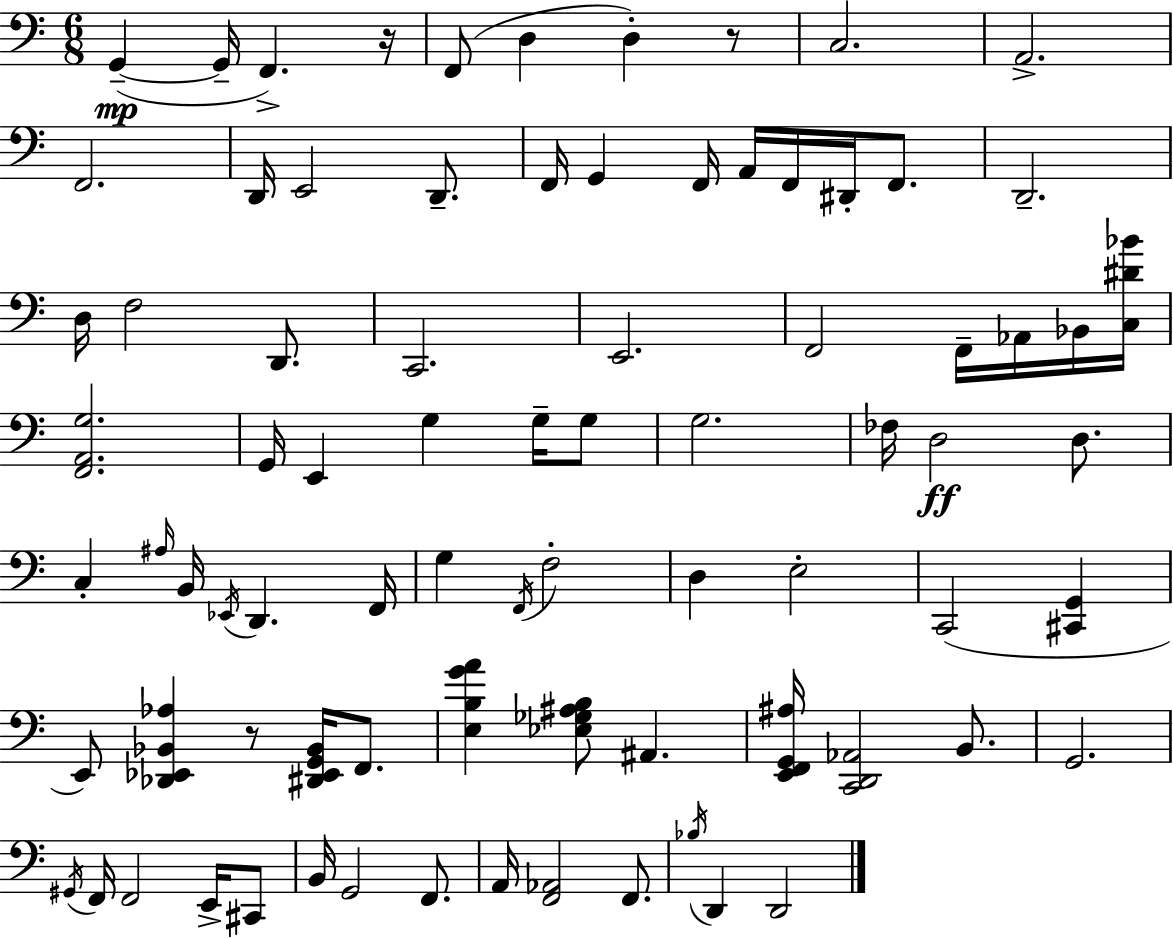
G2/q G2/s F2/q. R/s F2/e D3/q D3/q R/e C3/h. A2/h. F2/h. D2/s E2/h D2/e. F2/s G2/q F2/s A2/s F2/s D#2/s F2/e. D2/h. D3/s F3/h D2/e. C2/h. E2/h. F2/h F2/s Ab2/s Bb2/s [C3,D#4,Bb4]/s [F2,A2,G3]/h. G2/s E2/q G3/q G3/s G3/e G3/h. Fb3/s D3/h D3/e. C3/q {A#3/s} B2/s {Eb2/s} D2/q. F2/s G3/q {F2/s} F3/h D3/q E3/h C2/h [C#2,G2]/q E2/e [Db2,Eb2,Bb2,Ab3]/q R/e [D#2,Eb2,G2,Bb2]/s F2/e. [E3,B3,G4,A4]/q [Eb3,Gb3,A#3,B3]/e A#2/q. [E2,F2,G2,A#3]/s [C2,D2,Ab2]/h B2/e. G2/h. {G#2/s} F2/s F2/h E2/s C#2/e B2/s G2/h F2/e. A2/s [F2,Ab2]/h F2/e. {Bb3/s} D2/q D2/h